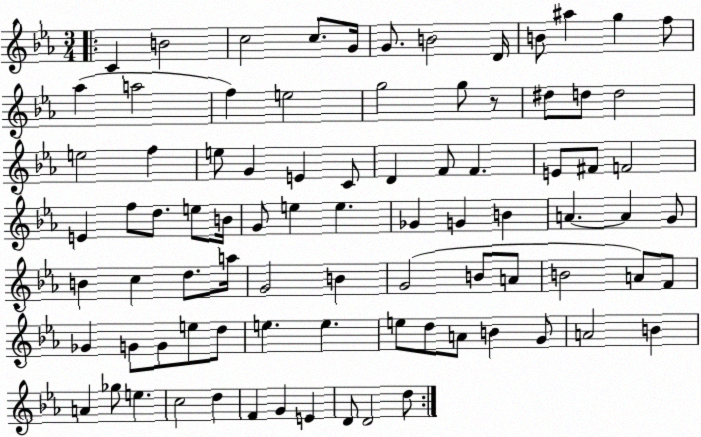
X:1
T:
M:3/4
L:1/8
K:Eb
|: C2 =B4 | c4 c3/2 G/2 | G3/2 =B4 D/2 | =B ^a2 g2 f |
(a2 =a4 | f2) =e4 | g4 g z | ^d =d =d4 |
=e4 f2 | =e G2 =E2 C | D2 F F3 | =E ^F =F4 |
=E2 f d3/2 =e =B/2 | G =e2 =e3 | _G2 =G2 =B2 | =A3- =A2 G |
=B2 c2 d3/2 =a/2 | G4 =B2 | (G4 =B =A | =B4 =A) F |
_G2 =G =G =e d | =e3 =e3 | =e d =A =B2 G | =A4 =B2 |
=A2 _g =e3 | c4 d2 | F2 G2 =E2 | D D4 d :|